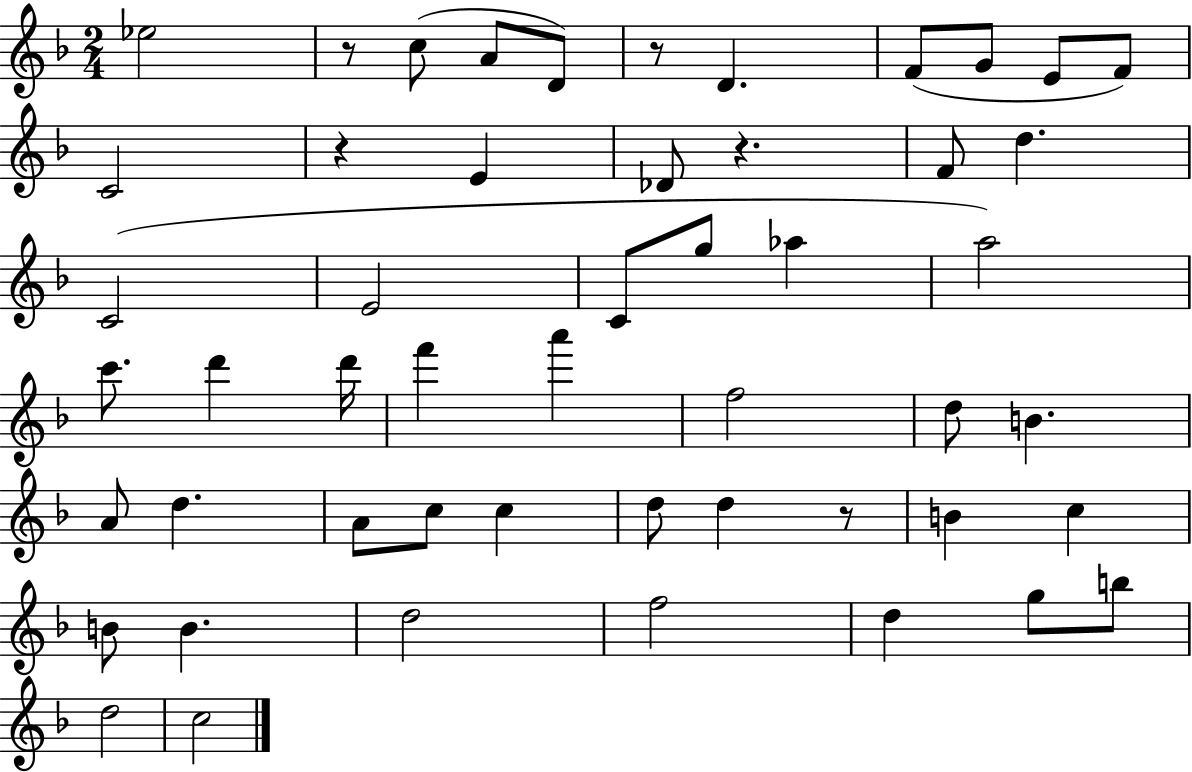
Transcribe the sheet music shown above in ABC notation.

X:1
T:
M:2/4
L:1/8
K:F
_e4 | z (c A D) | z D3 | (F G E F) |
C4 | z2 E2 | _D z3 | F d3 |
(C4 | E4 | C g _a2 | a4) |
c'3/2 d'2 d'/2 | f'2 a'2 | f4 | d =B3 |
A d3 | A c c2 | d d2 z | =B2 c2 |
=B =B3 | d4 | f4 | d2 g =b |
d4 | c4 |]